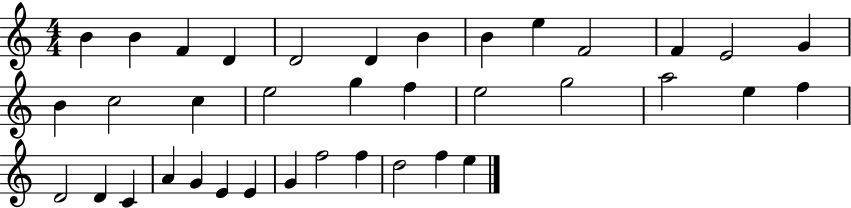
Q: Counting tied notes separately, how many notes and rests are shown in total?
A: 37